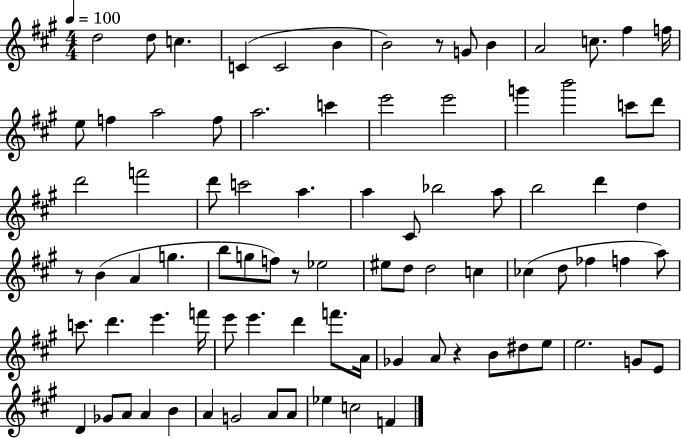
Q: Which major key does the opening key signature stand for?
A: A major